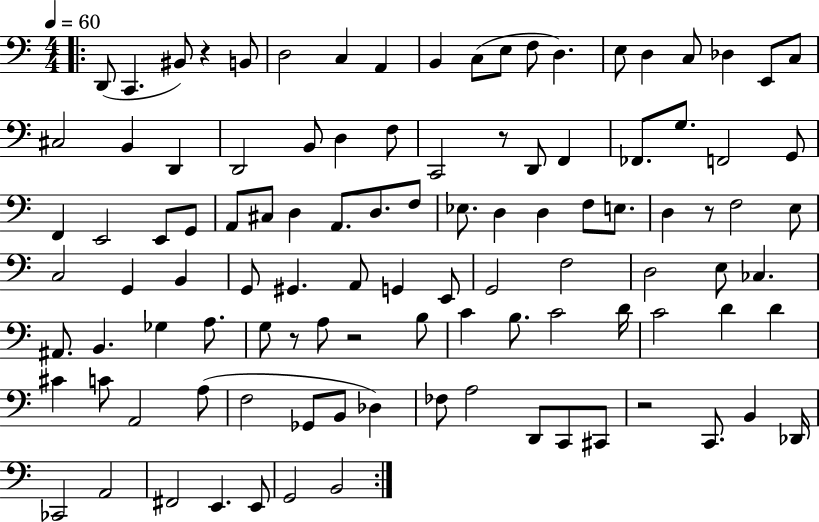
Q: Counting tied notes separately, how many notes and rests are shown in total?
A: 106